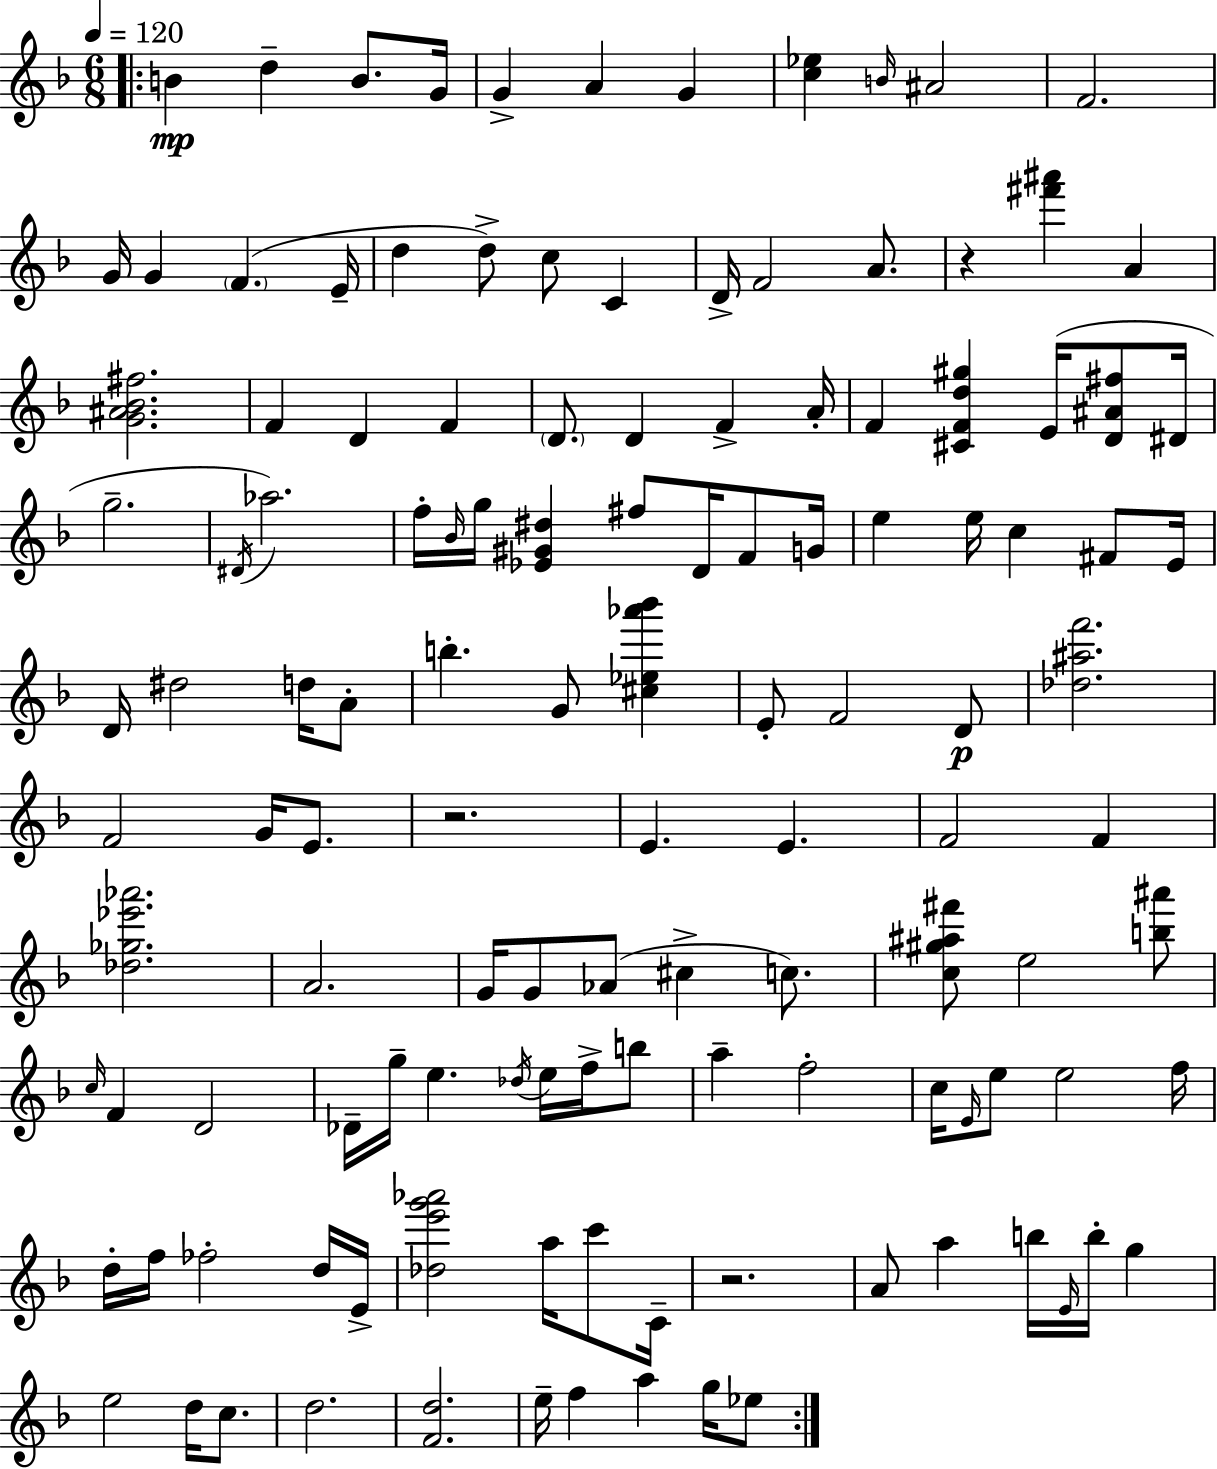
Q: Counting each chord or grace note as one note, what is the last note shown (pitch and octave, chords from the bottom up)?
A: Eb5